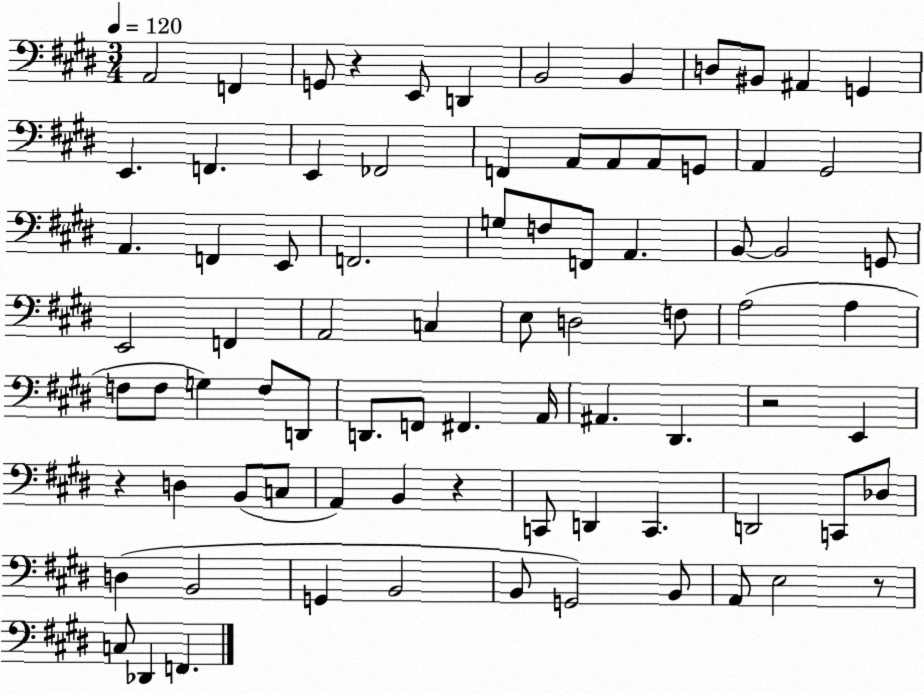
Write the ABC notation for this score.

X:1
T:
M:3/4
L:1/8
Q:1/4=120
K:E clef=bass
A,,4 =F,,2 | =G,, z2 E,, =D,,2 | B,,4 B,,2 | =D, ^B,, ^A,,2 =G,,2 |
E,,3 =F,,3 | E,,2 _F,,4 | =F,,2 A,, A,, A,, =G,, | A,,2 G,,4 |
A,,3 =F,,2 E,, | =F,,6 | =G, =F, =F,, A,,3 | B,,- B,,4 =G,, |
E,,4 =F,,2 | A,,4 =C,2 | E, =D,4 =F, | (A,4 A,2 |
=F, =F, =G,2) =F, =D,, | =D,,3/2 =F,, ^F,,3 A,,/2 | ^A,,3 D,,3 | z4 E,,2 |
z2 =D,2 (B,, =C, | A,,2) B,,2 z2 | =C,, =D,,2 =C,,3 | =D,,4 =C,, _D, |
(=D,2 B,,4 | =G,,2 B,,4 | B,, =G,,4) B,, | A,, E,4 z |
=C, _D,,2 =F,,3 |]